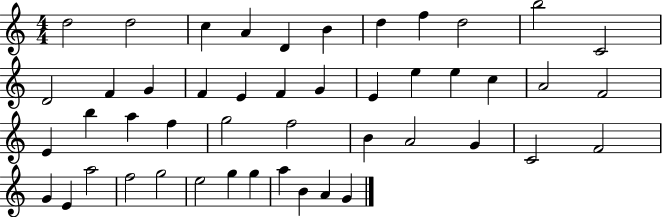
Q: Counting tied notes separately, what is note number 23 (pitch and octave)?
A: A4